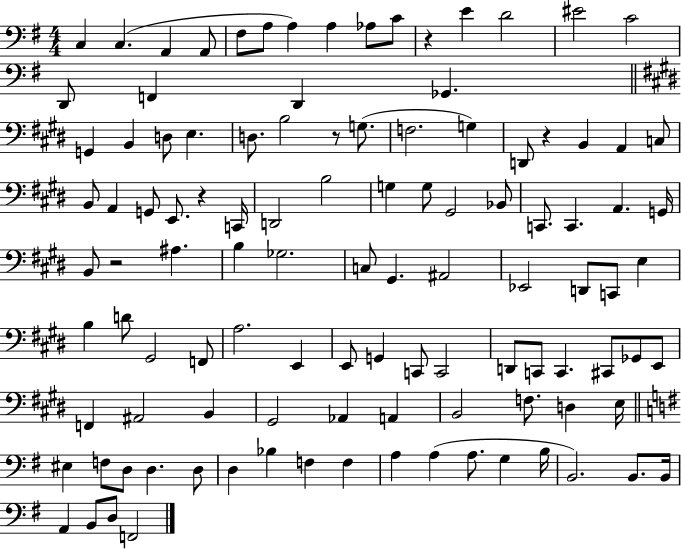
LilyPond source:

{
  \clef bass
  \numericTimeSignature
  \time 4/4
  \key g \major
  c4 c4.( a,4 a,8 | fis8 a8 a4) a4 aes8 c'8 | r4 e'4 d'2 | eis'2 c'2 | \break d,8 f,4 d,4 ges,4. | \bar "||" \break \key e \major g,4 b,4 d8 e4. | d8. b2 r8 g8.( | f2. g4) | d,8 r4 b,4 a,4 c8 | \break b,8 a,4 g,8 e,8. r4 c,16 | d,2 b2 | g4 g8 gis,2 bes,8 | c,8. c,4. a,4. g,16 | \break b,8 r2 ais4. | b4 ges2. | c8 gis,4. ais,2 | ees,2 d,8 c,8 e4 | \break b4 d'8 gis,2 f,8 | a2. e,4 | e,8 g,4 c,8 c,2 | d,8 c,8 c,4. cis,8 ges,8 e,8 | \break f,4 ais,2 b,4 | gis,2 aes,4 a,4 | b,2 f8. d4 e16 | \bar "||" \break \key g \major eis4 f8 d8 d4. d8 | d4 bes4 f4 f4 | a4 a4( a8. g4 b16 | b,2.) b,8. b,16 | \break a,4 b,8 d8 f,2 | \bar "|."
}